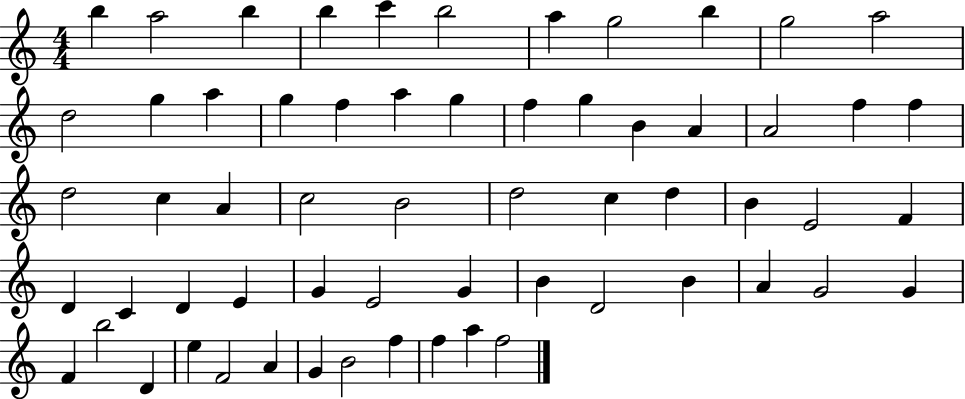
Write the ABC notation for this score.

X:1
T:
M:4/4
L:1/8
K:C
b2 a4 b2 | b2 c'2 b4 | a2 g4 b2 | g4 a4 |
d4 g2 a2 | g2 f2 a2 g2 | f2 g2 B2 A2 | A4 f2 f2 |
d4 c2 A2 | c4 B4 | d4 c2 d2 | B2 E4 F2 |
D2 C2 D2 E2 | G2 E4 G2 | B2 D4 B2 | A2 G4 G2 |
F2 b4 D2 | e2 F4 A2 | G2 B4 f2 | f2 a2 f4 |]